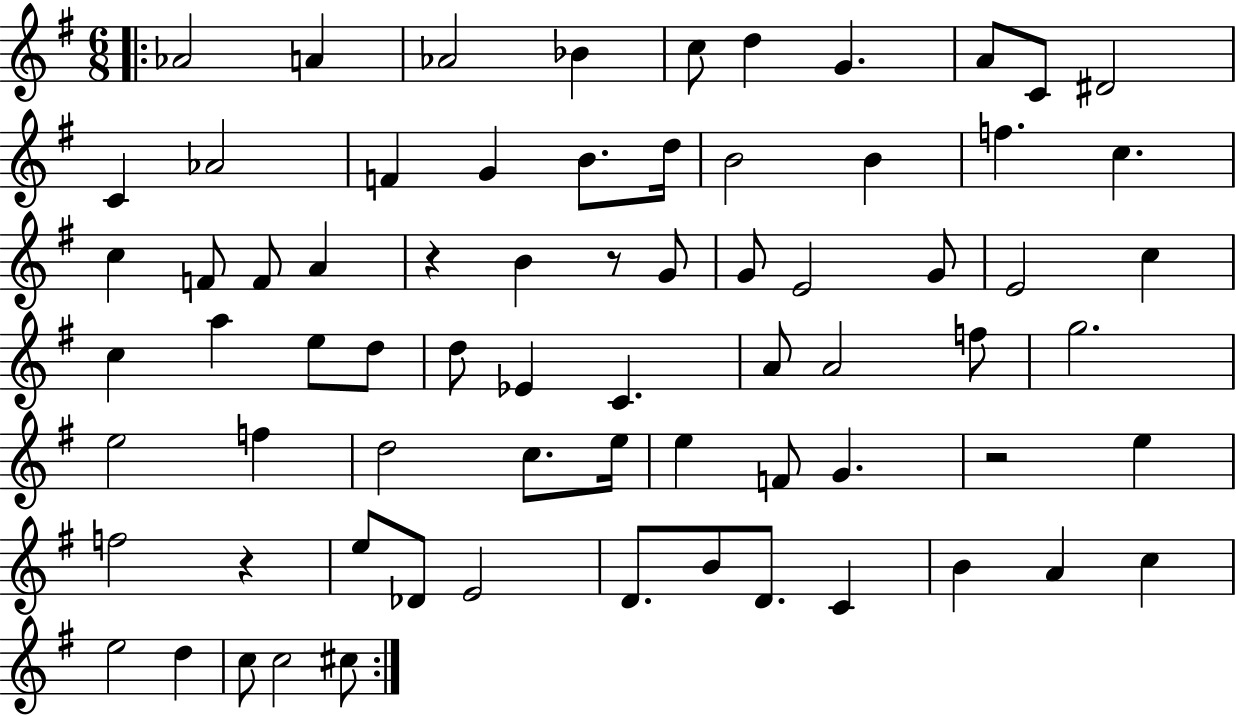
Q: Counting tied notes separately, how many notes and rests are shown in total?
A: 71